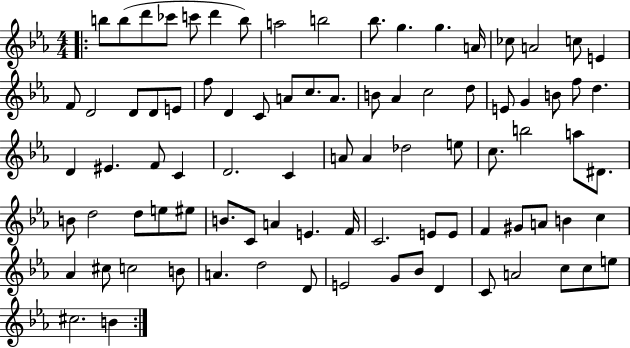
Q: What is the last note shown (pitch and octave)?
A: B4